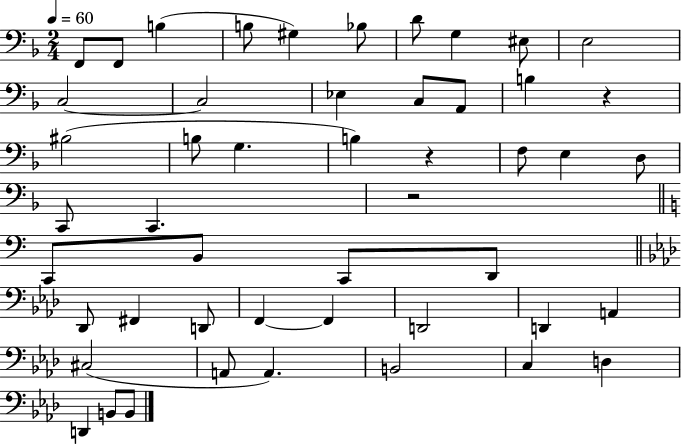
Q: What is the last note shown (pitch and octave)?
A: B2